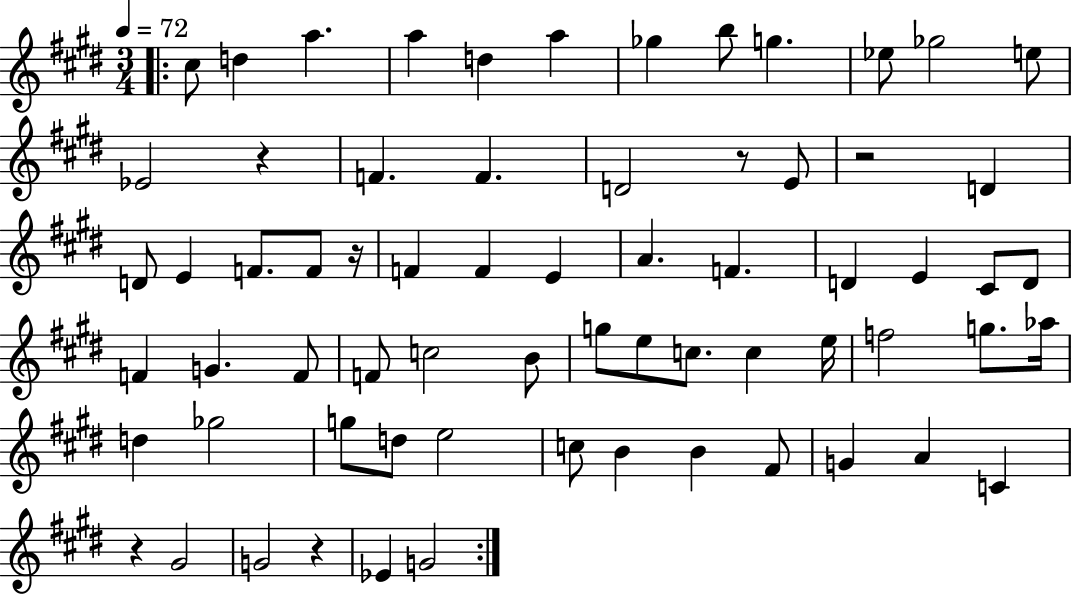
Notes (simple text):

C#5/e D5/q A5/q. A5/q D5/q A5/q Gb5/q B5/e G5/q. Eb5/e Gb5/h E5/e Eb4/h R/q F4/q. F4/q. D4/h R/e E4/e R/h D4/q D4/e E4/q F4/e. F4/e R/s F4/q F4/q E4/q A4/q. F4/q. D4/q E4/q C#4/e D4/e F4/q G4/q. F4/e F4/e C5/h B4/e G5/e E5/e C5/e. C5/q E5/s F5/h G5/e. Ab5/s D5/q Gb5/h G5/e D5/e E5/h C5/e B4/q B4/q F#4/e G4/q A4/q C4/q R/q G#4/h G4/h R/q Eb4/q G4/h